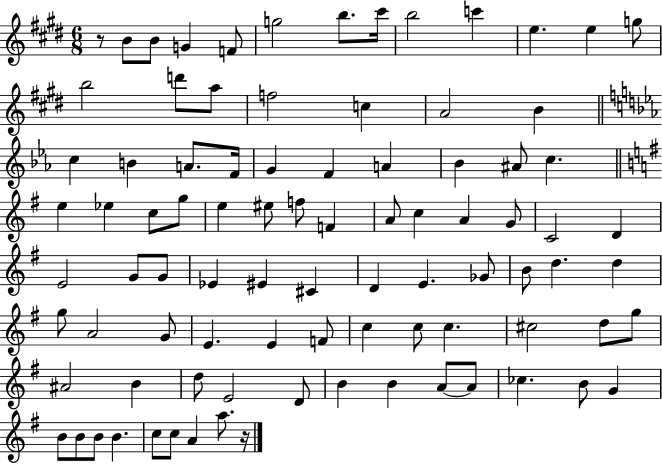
{
  \clef treble
  \numericTimeSignature
  \time 6/8
  \key e \major
  r8 b'8 b'8 g'4 f'8 | g''2 b''8. cis'''16 | b''2 c'''4 | e''4. e''4 g''8 | \break b''2 d'''8 a''8 | f''2 c''4 | a'2 b'4 | \bar "||" \break \key c \minor c''4 b'4 a'8. f'16 | g'4 f'4 a'4 | bes'4 ais'8 c''4. | \bar "||" \break \key g \major e''4 ees''4 c''8 g''8 | e''4 eis''8 f''8 f'4 | a'8 c''4 a'4 g'8 | c'2 d'4 | \break e'2 g'8 g'8 | ees'4 eis'4 cis'4 | d'4 e'4. ges'8 | b'8 d''4. d''4 | \break g''8 a'2 g'8 | e'4. e'4 f'8 | c''4 c''8 c''4. | cis''2 d''8 g''8 | \break ais'2 b'4 | d''8 e'2 d'8 | b'4 b'4 a'8~ a'8 | ces''4. b'8 g'4 | \break b'8 b'8 b'8 b'4. | c''8 c''8 a'4 a''8. r16 | \bar "|."
}